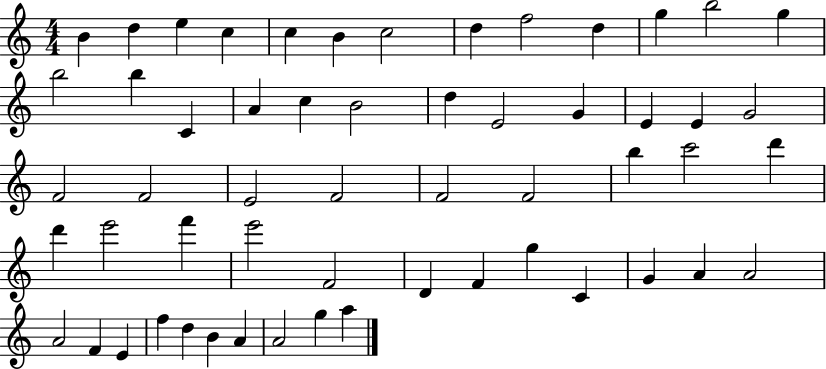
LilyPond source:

{
  \clef treble
  \numericTimeSignature
  \time 4/4
  \key c \major
  b'4 d''4 e''4 c''4 | c''4 b'4 c''2 | d''4 f''2 d''4 | g''4 b''2 g''4 | \break b''2 b''4 c'4 | a'4 c''4 b'2 | d''4 e'2 g'4 | e'4 e'4 g'2 | \break f'2 f'2 | e'2 f'2 | f'2 f'2 | b''4 c'''2 d'''4 | \break d'''4 e'''2 f'''4 | e'''2 f'2 | d'4 f'4 g''4 c'4 | g'4 a'4 a'2 | \break a'2 f'4 e'4 | f''4 d''4 b'4 a'4 | a'2 g''4 a''4 | \bar "|."
}